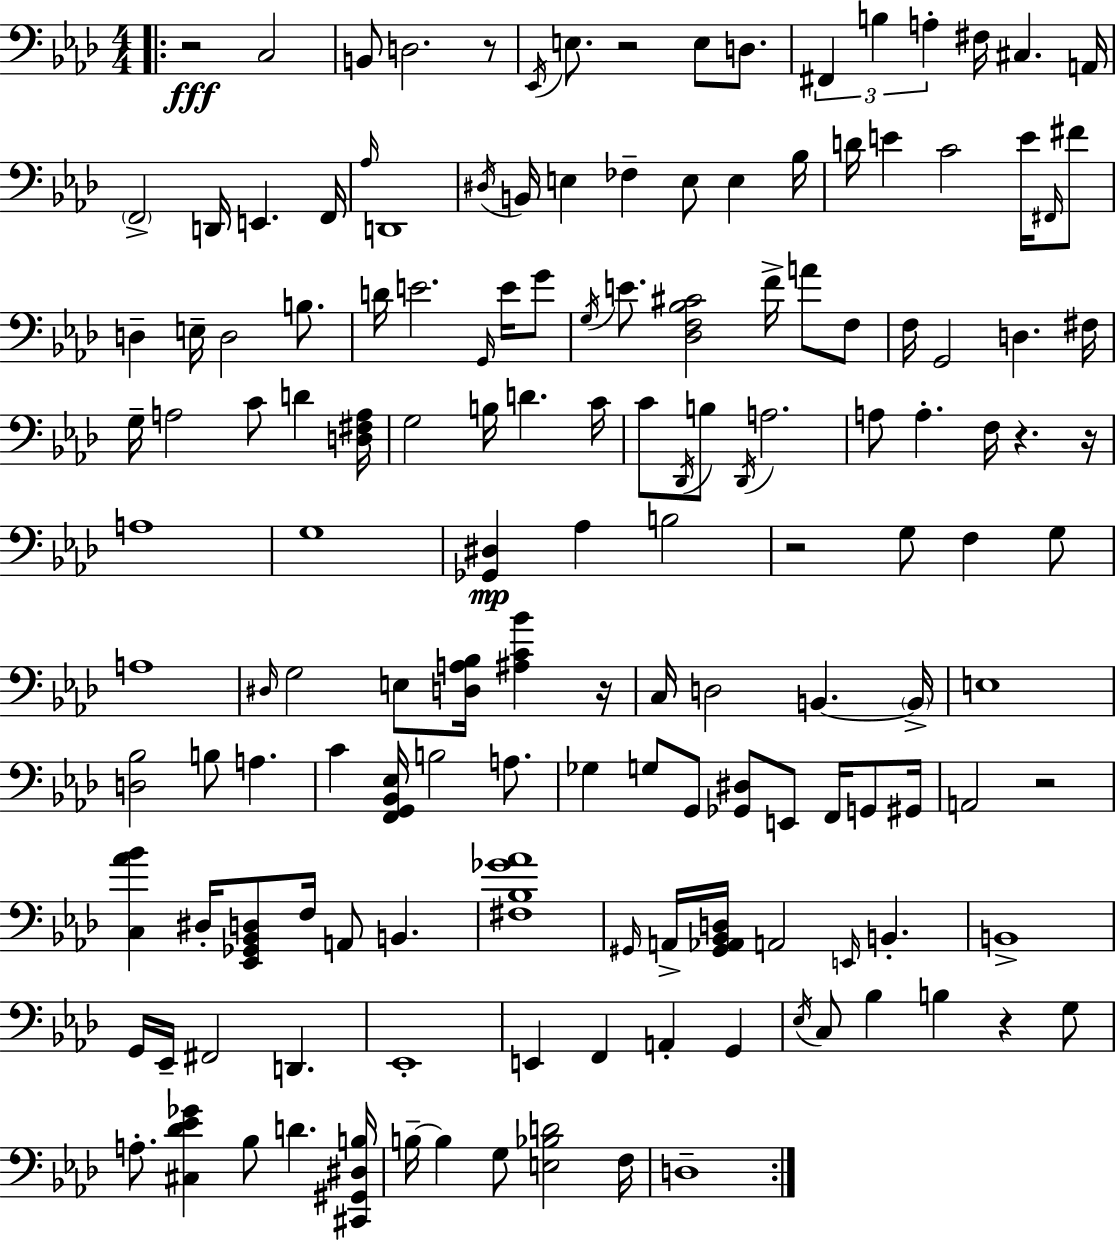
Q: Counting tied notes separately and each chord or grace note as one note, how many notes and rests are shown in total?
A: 151